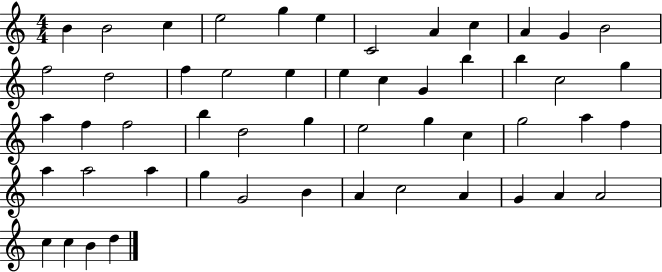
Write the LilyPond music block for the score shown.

{
  \clef treble
  \numericTimeSignature
  \time 4/4
  \key c \major
  b'4 b'2 c''4 | e''2 g''4 e''4 | c'2 a'4 c''4 | a'4 g'4 b'2 | \break f''2 d''2 | f''4 e''2 e''4 | e''4 c''4 g'4 b''4 | b''4 c''2 g''4 | \break a''4 f''4 f''2 | b''4 d''2 g''4 | e''2 g''4 c''4 | g''2 a''4 f''4 | \break a''4 a''2 a''4 | g''4 g'2 b'4 | a'4 c''2 a'4 | g'4 a'4 a'2 | \break c''4 c''4 b'4 d''4 | \bar "|."
}